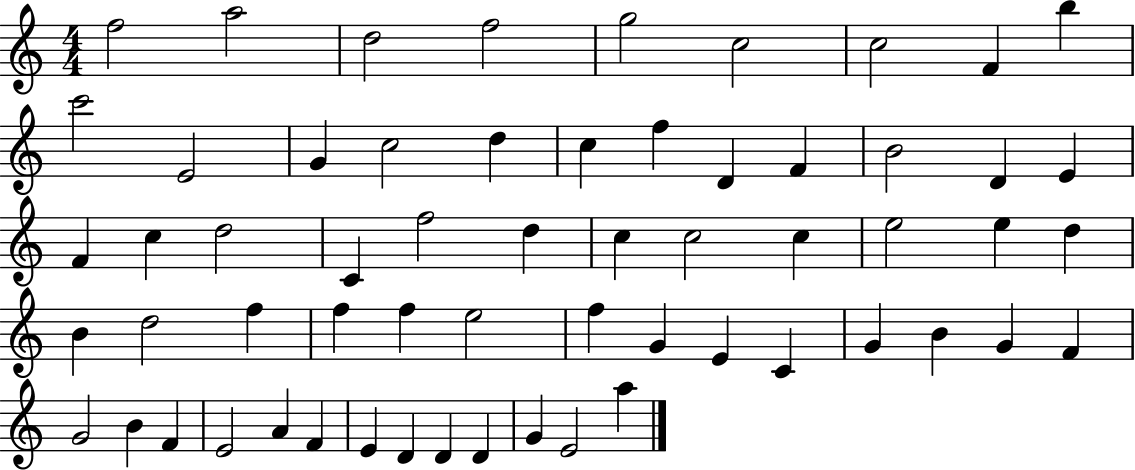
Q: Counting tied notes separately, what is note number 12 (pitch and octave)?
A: G4